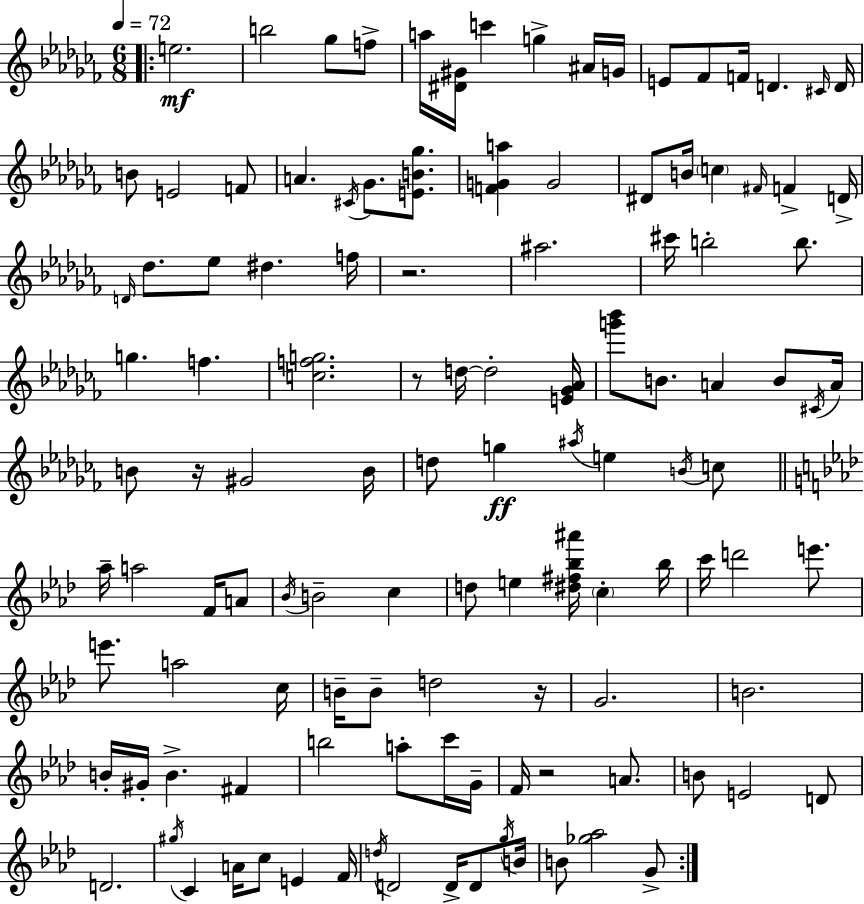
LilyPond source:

{
  \clef treble
  \numericTimeSignature
  \time 6/8
  \key aes \minor
  \tempo 4 = 72
  \repeat volta 2 { \bar ".|:" e''2.\mf | b''2 ges''8 f''8-> | a''16 <dis' gis'>16 c'''4 g''4-> ais'16 g'16 | e'8 fes'8 f'16 d'4. \grace { cis'16 } d'16 | \break b'8 e'2 f'8 | a'4. \acciaccatura { cis'16 } ges'8. <e' b' ges''>8. | <f' g' a''>4 g'2 | dis'8 b'16 \parenthesize c''4 \grace { fis'16 } f'4-> d'16-> | \break \grace { d'16 } des''8. ees''8 dis''4. f''16 | r2. | ais''2. | cis'''16 b''2-. b''8. | \break g''4. f''4. | <c'' f'' g''>2. | r8 d''16~ d''2-. <e' ges' aes'>16 | <g''' bes'''>8 b'8. a'4 b'8 \acciaccatura { cis'16 } a'16 | \break b'8 r16 gis'2 b'16 | d''8 g''4\ff \acciaccatura { ais''16 } e''4 \acciaccatura { b'16 } c''8 | \bar "||" \break \key aes \major aes''16-- a''2 f'16 a'8 | \acciaccatura { bes'16 } b'2-- c''4 | d''8 e''4 <dis'' fis'' bes'' ais'''>16 \parenthesize c''4-. bes''16 | c'''16 d'''2 e'''8. | \break e'''8. a''2 c''16 | b'16-- b'8-- d''2 r16 | g'2. | b'2. | \break b'16-. gis'16-. b'4.-> fis'4 | b''2 a''8-. c'''16 g'16-- | f'16 r2 a'8. | b'8 e'2 d'8 | \break d'2. | \acciaccatura { gis''16 } c'4 a'16 c''8 e'4 f'16 | \acciaccatura { d''16 } d'2 d'16-> d'8 \acciaccatura { g''16 } b'16 | b'8 <ges'' aes''>2 g'8-> | \break }
}